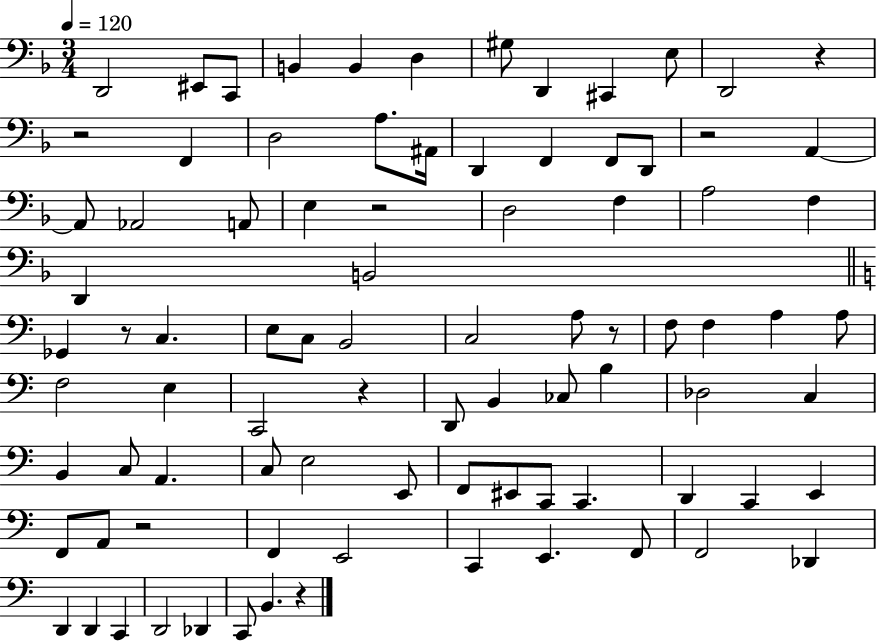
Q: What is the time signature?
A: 3/4